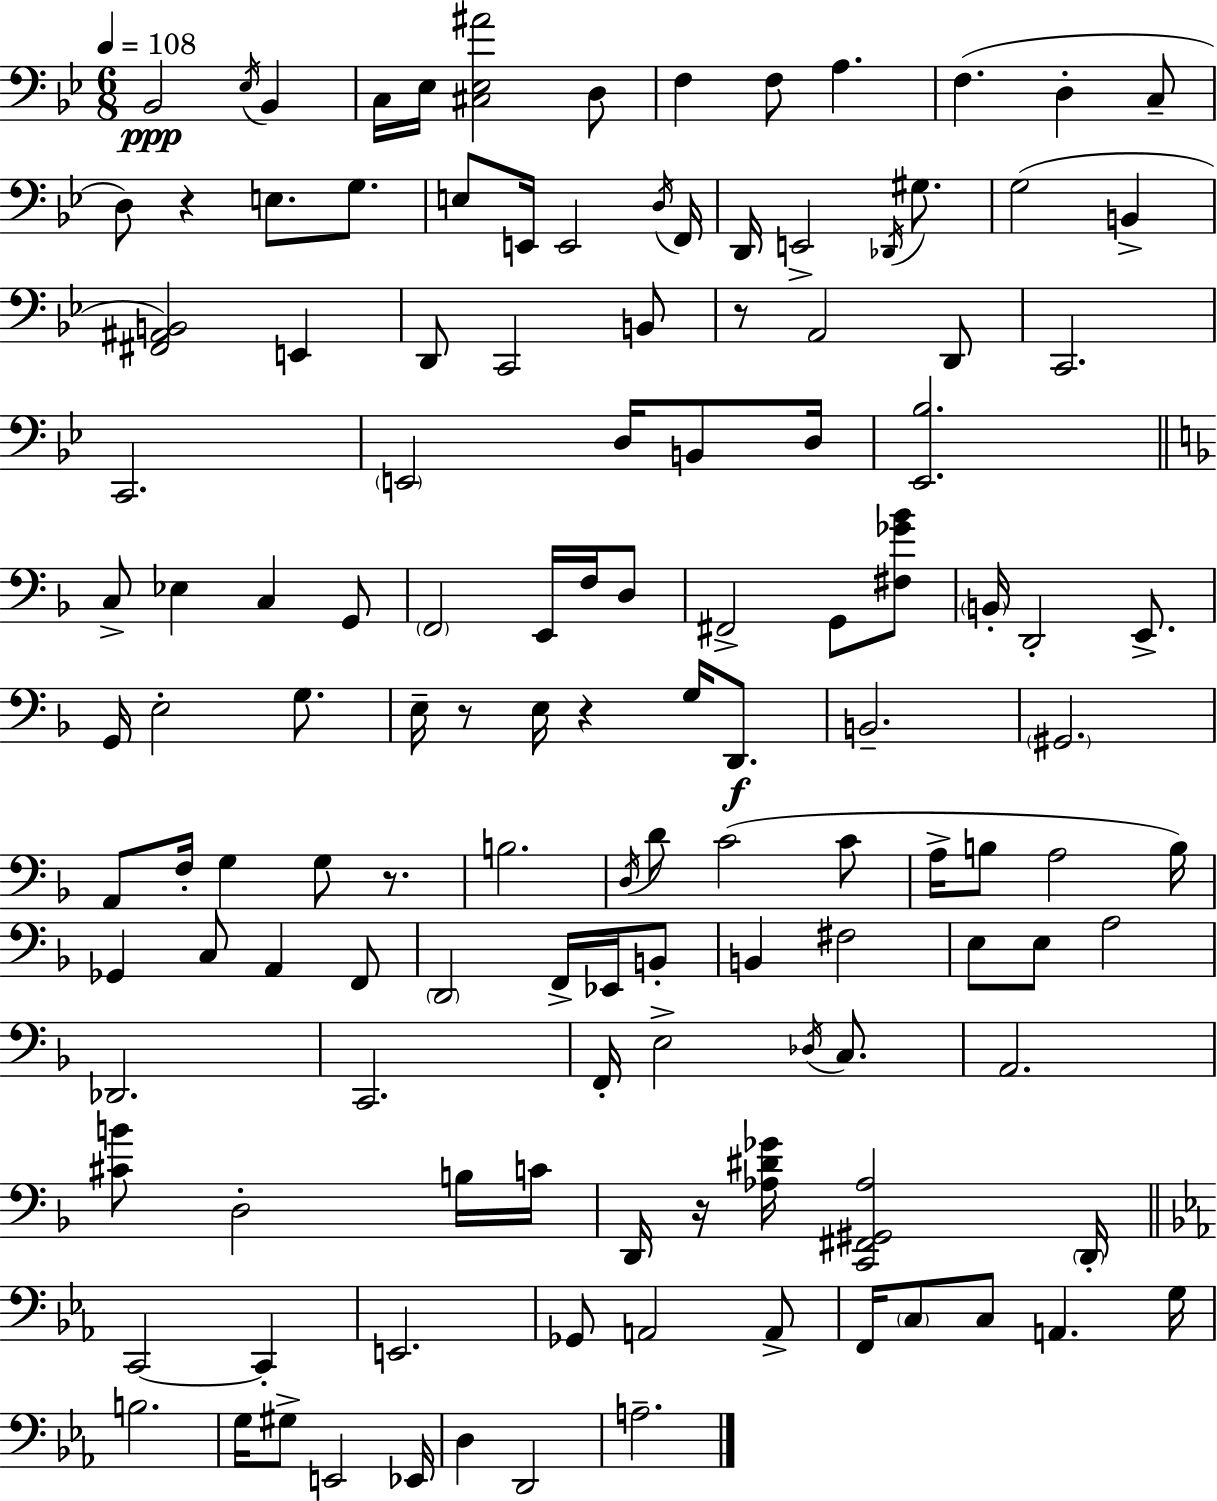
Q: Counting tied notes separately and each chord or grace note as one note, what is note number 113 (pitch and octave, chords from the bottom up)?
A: C3